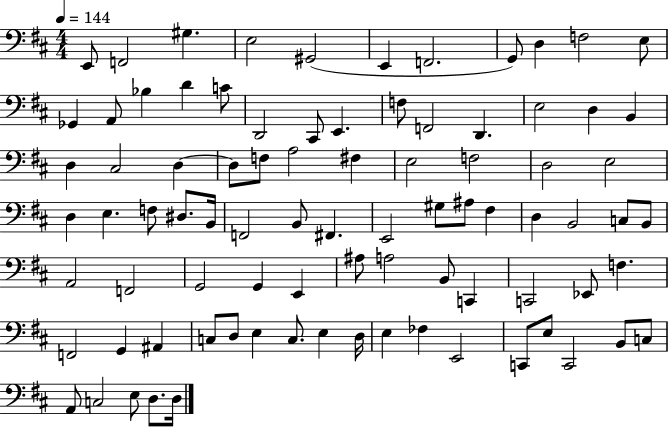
E2/e F2/h G#3/q. E3/h G#2/h E2/q F2/h. G2/e D3/q F3/h E3/e Gb2/q A2/e Bb3/q D4/q C4/e D2/h C#2/e E2/q. F3/e F2/h D2/q. E3/h D3/q B2/q D3/q C#3/h D3/q D3/e F3/e A3/h F#3/q E3/h F3/h D3/h E3/h D3/q E3/q. F3/e D#3/e. B2/s F2/h B2/e F#2/q. E2/h G#3/e A#3/e F#3/q D3/q B2/h C3/e B2/e A2/h F2/h G2/h G2/q E2/q A#3/e A3/h B2/e C2/q C2/h Eb2/e F3/q. F2/h G2/q A#2/q C3/e D3/e E3/q C3/e. E3/q D3/s E3/q Fb3/q E2/h C2/e E3/e C2/h B2/e C3/e A2/e C3/h E3/e D3/e. D3/s